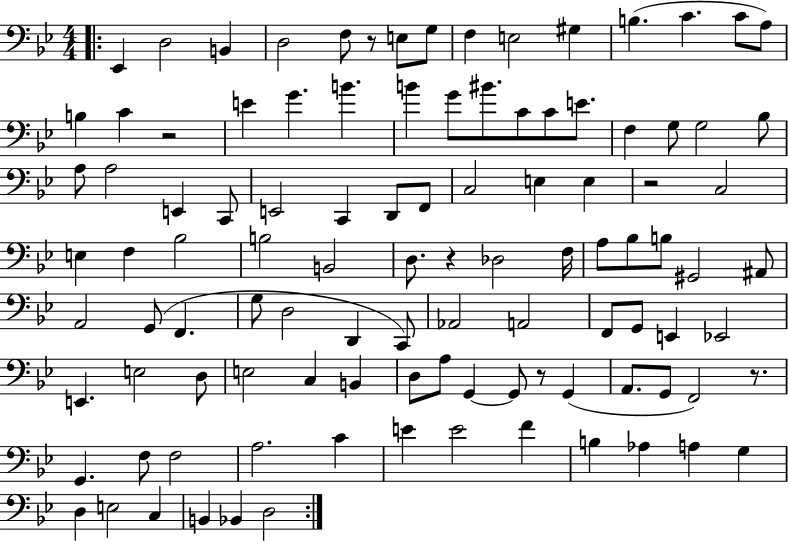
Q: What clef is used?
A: bass